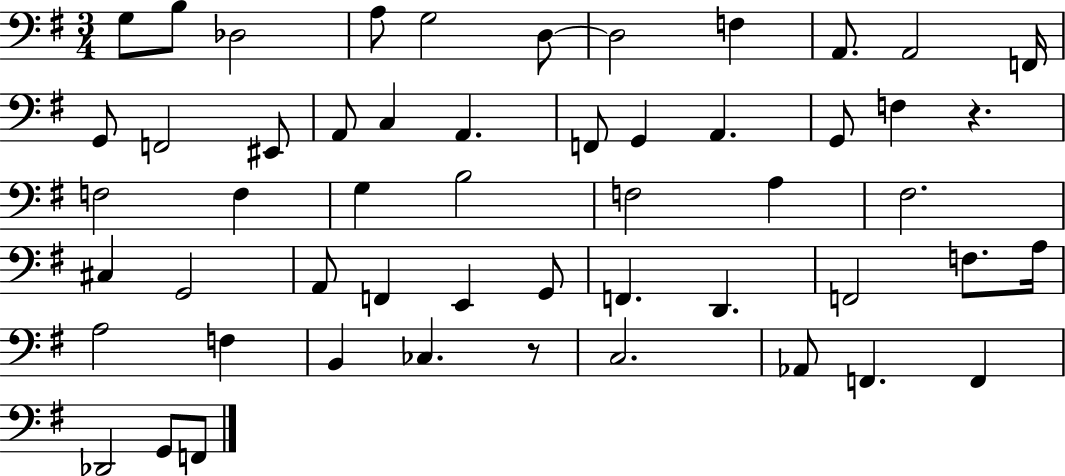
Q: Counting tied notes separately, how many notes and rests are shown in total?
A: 53